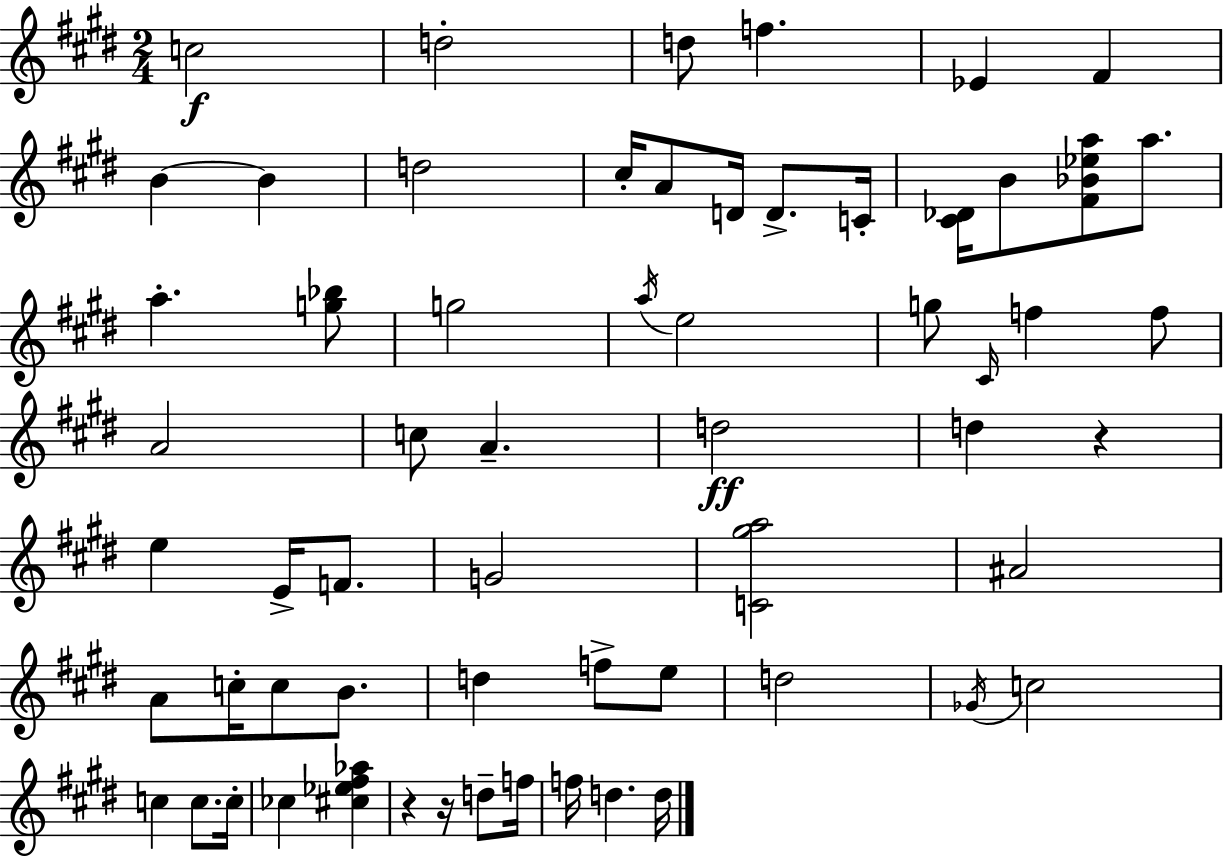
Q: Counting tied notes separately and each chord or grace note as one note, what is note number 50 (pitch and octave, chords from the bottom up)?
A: C5